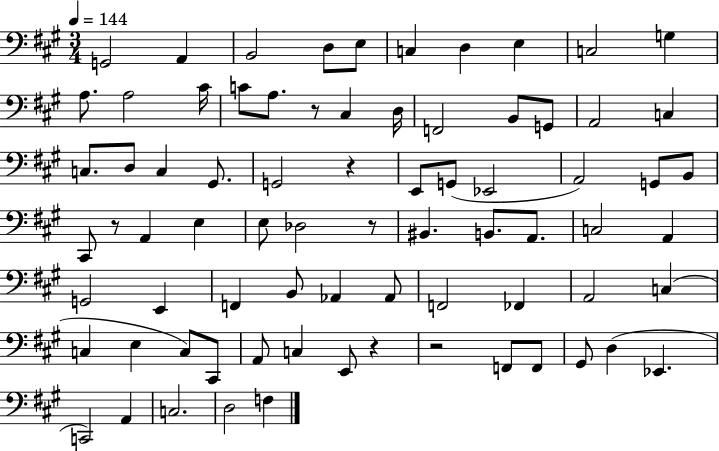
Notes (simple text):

G2/h A2/q B2/h D3/e E3/e C3/q D3/q E3/q C3/h G3/q A3/e. A3/h C#4/s C4/e A3/e. R/e C#3/q D3/s F2/h B2/e G2/e A2/h C3/q C3/e. D3/e C3/q G#2/e. G2/h R/q E2/e G2/e Eb2/h A2/h G2/e B2/e C#2/e R/e A2/q E3/q E3/e Db3/h R/e B#2/q. B2/e. A2/e. C3/h A2/q G2/h E2/q F2/q B2/e Ab2/q Ab2/e F2/h Fb2/q A2/h C3/q C3/q E3/q C3/e C#2/e A2/e C3/q E2/e R/q R/h F2/e F2/e G#2/e D3/q Eb2/q. C2/h A2/q C3/h. D3/h F3/q